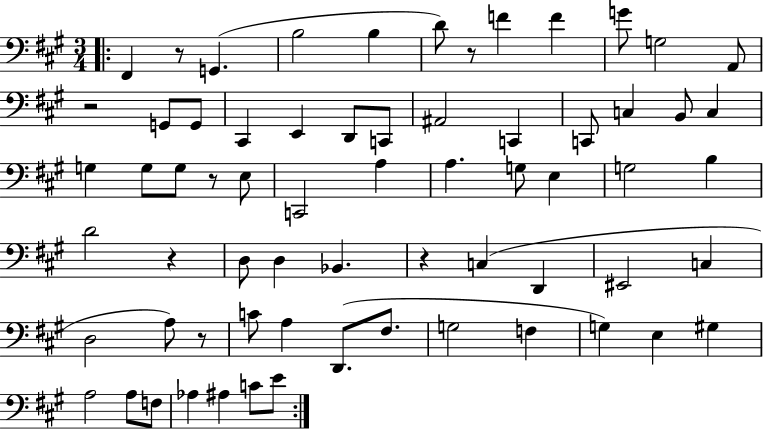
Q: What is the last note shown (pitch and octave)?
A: E4